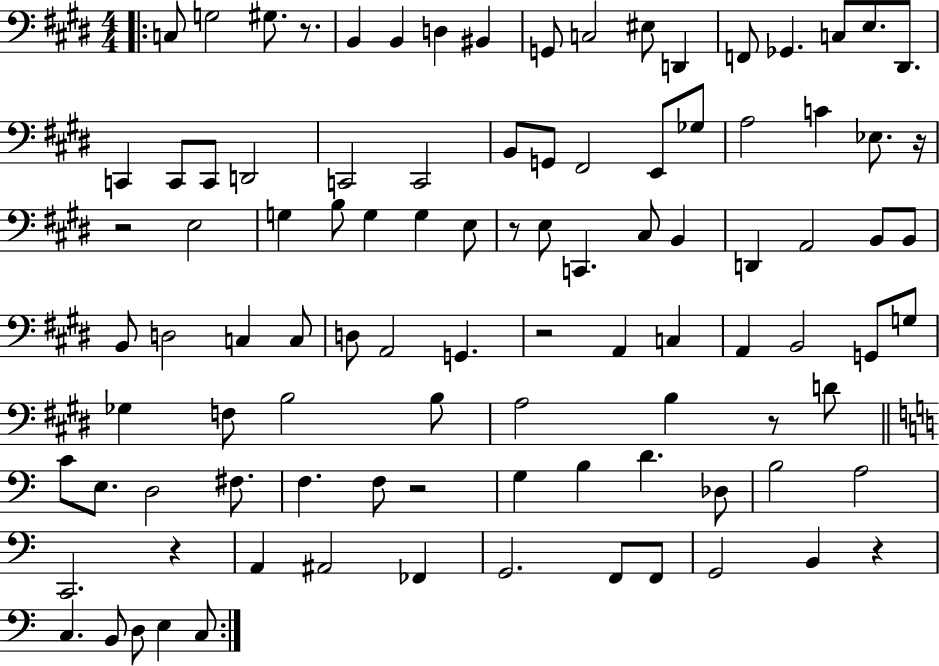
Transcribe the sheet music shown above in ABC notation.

X:1
T:
M:4/4
L:1/8
K:E clef=bass
|: =C, =G,4 ^G,3/2 z3/2 | B,,2 B,,2 =D,2 ^B,,2 | =G,, =C,4 ^E, =D,,2 | =F,, _G,,3 =C, E,3/2 D,,3/2 |
=C,,2 =C,, =C,, =D,,4 | =C,,4 =C,,4 | B,, =G,, F,,4 E,, _G, | A,4 =C2 _E,3/2 z/2 |
z4 E,4 | =G,2 B, =G,2 =G,2 E, | z E, =C,,3 ^C, B,,2 | =D,,2 A,,4 B,, B,, |
B,, =D,4 =C,2 =C, | =D, A,,4 =G,,3 | z4 A,,2 =C,2 | A,,2 B,,4 =G,, =G, |
_G,2 =F, B,4 B, | A,4 B,2 z =D ||
K:Am clef=bass
C E,3/2 D,4 ^F,3/2 | F,3 F, z4 | G,2 B,2 D3 _D, | B,4 A,4 |
C,,6 z2 | A,,2 ^A,,4 _F,,2 | G,,6 F,, F,, | G,,4 B,,2 z2 |
C,3 B,, D, E,2 C, :|